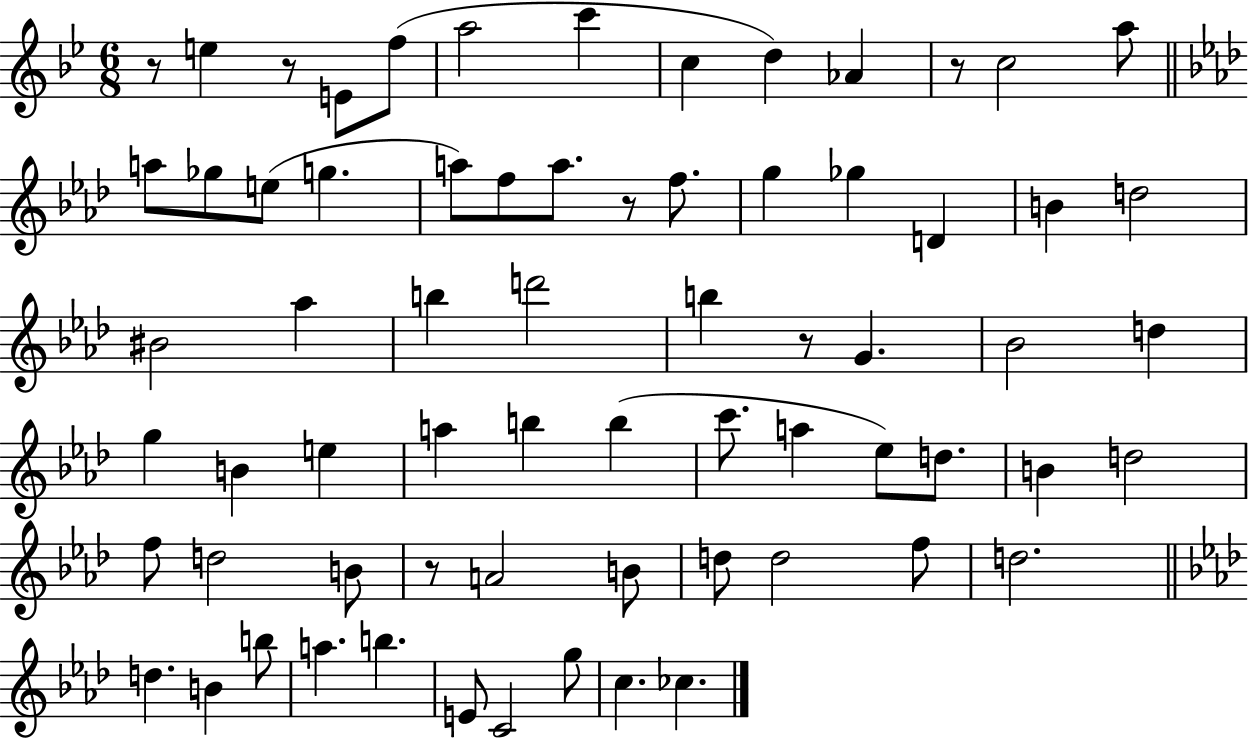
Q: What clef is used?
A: treble